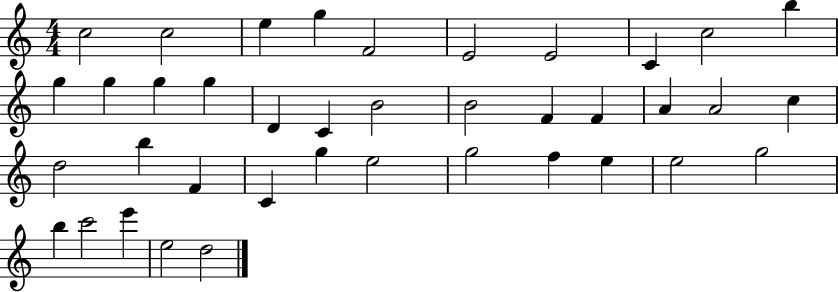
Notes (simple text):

C5/h C5/h E5/q G5/q F4/h E4/h E4/h C4/q C5/h B5/q G5/q G5/q G5/q G5/q D4/q C4/q B4/h B4/h F4/q F4/q A4/q A4/h C5/q D5/h B5/q F4/q C4/q G5/q E5/h G5/h F5/q E5/q E5/h G5/h B5/q C6/h E6/q E5/h D5/h